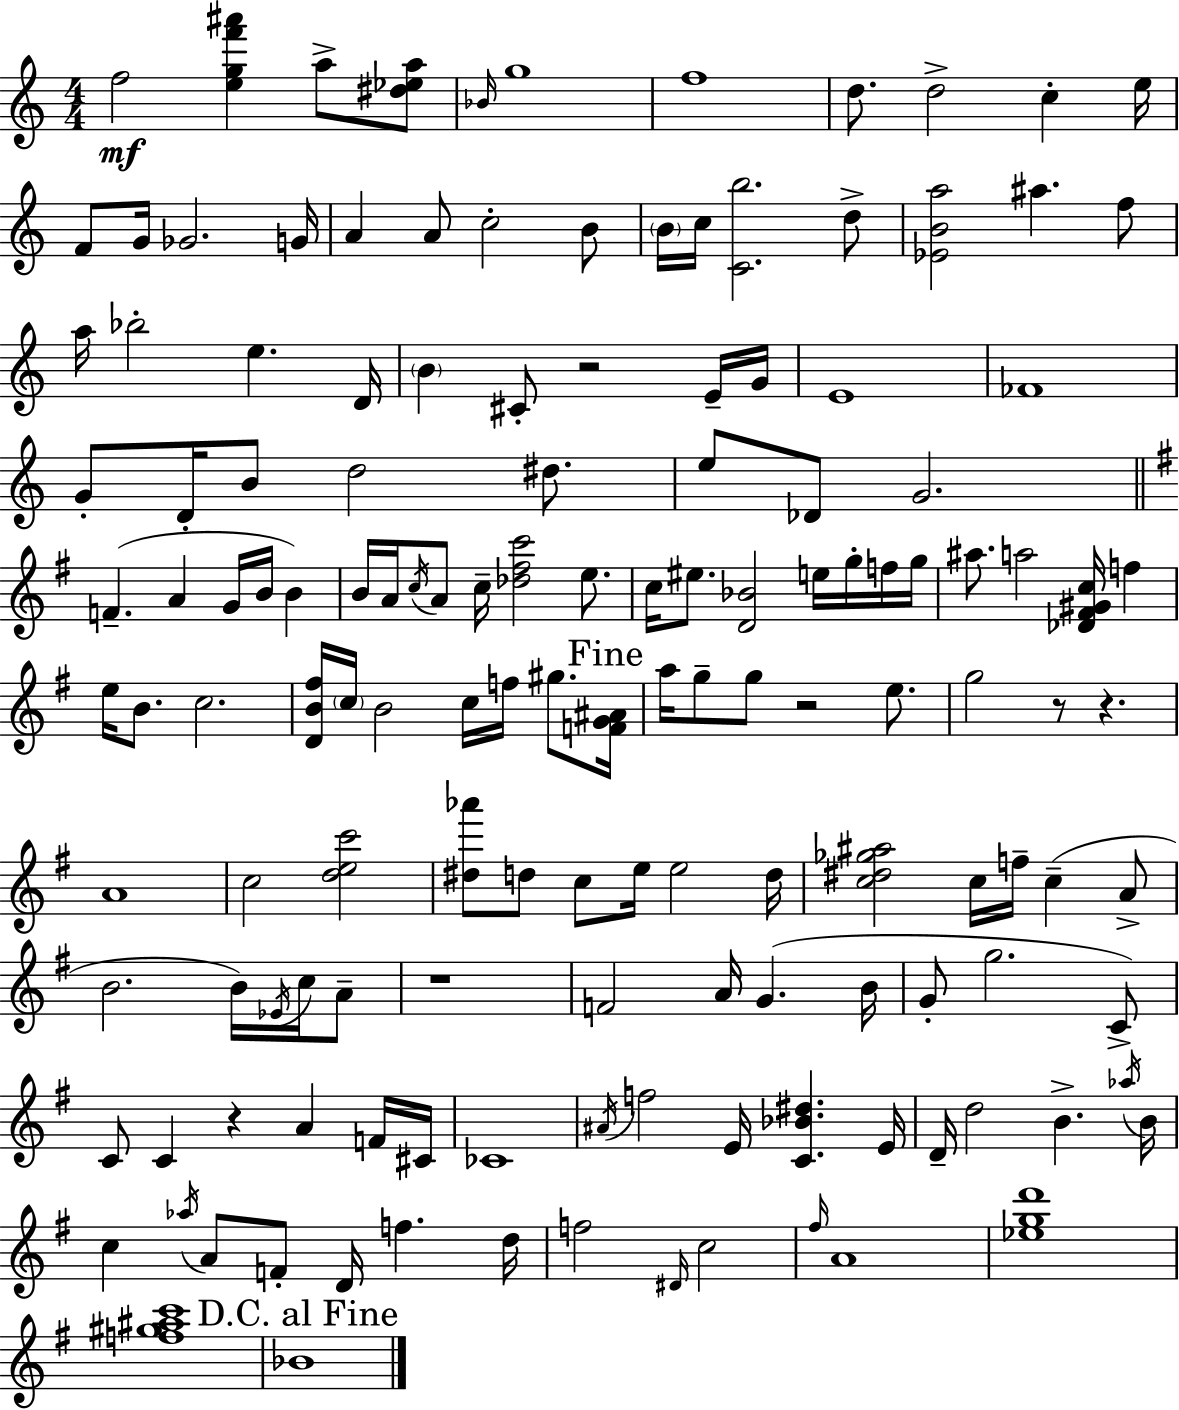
F5/h [E5,G5,F6,A#6]/q A5/e [D#5,Eb5,A5]/e {Bb4/s} G5/w F5/w D5/e. D5/h C5/q E5/s F4/e G4/s Gb4/h. G4/s A4/q A4/e C5/h B4/e B4/s C5/s [C4,B5]/h. D5/e [Eb4,B4,A5]/h A#5/q. F5/e A5/s Bb5/h E5/q. D4/s B4/q C#4/e R/h E4/s G4/s E4/w Fb4/w G4/e D4/s B4/e D5/h D#5/e. E5/e Db4/e G4/h. F4/q. A4/q G4/s B4/s B4/q B4/s A4/s {C5/s} A4/e C5/s [Db5,F#5,C6]/h E5/e. C5/s E#5/e. [D4,Bb4]/h E5/s G5/s F5/s G5/s A#5/e. A5/h [Db4,F#4,G#4,C5]/s F5/q E5/s B4/e. C5/h. [D4,B4,F#5]/s C5/s B4/h C5/s F5/s G#5/e. [F4,G4,A#4]/s A5/s G5/e G5/e R/h E5/e. G5/h R/e R/q. A4/w C5/h [D5,E5,C6]/h [D#5,Ab6]/e D5/e C5/e E5/s E5/h D5/s [C5,D#5,Gb5,A#5]/h C5/s F5/s C5/q A4/e B4/h. B4/s {Eb4/s} C5/s A4/e R/w F4/h A4/s G4/q. B4/s G4/e G5/h. C4/e C4/e C4/q R/q A4/q F4/s C#4/s Cb4/w {A#4/s} F5/h E4/s [C4,Bb4,D#5]/q. E4/s D4/s D5/h B4/q. {Ab5/s} B4/s C5/q {Ab5/s} A4/e F4/e D4/s F5/q. D5/s F5/h {D#4/s} C5/h {F#5/s} A4/w [Eb5,G5,D6]/w [F5,G#5,A#5,C6]/w Bb4/w